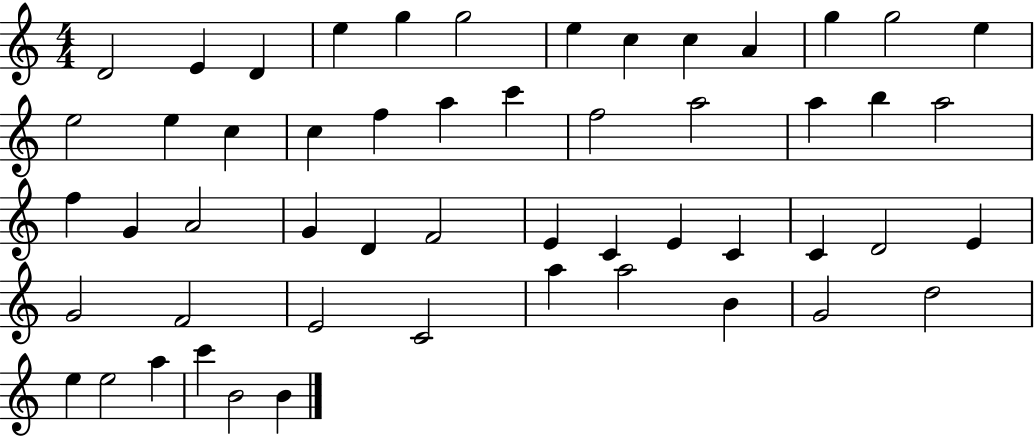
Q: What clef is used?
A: treble